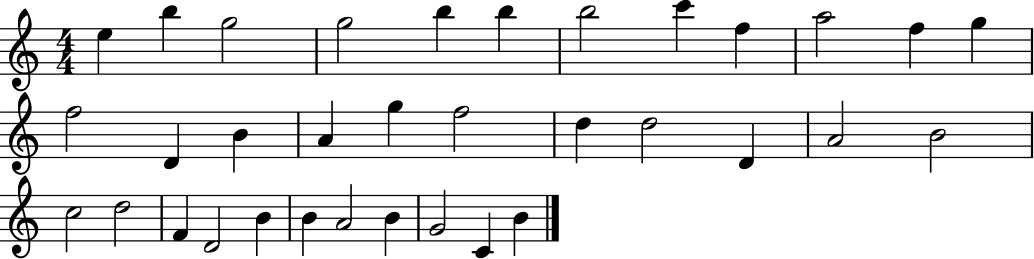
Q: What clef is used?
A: treble